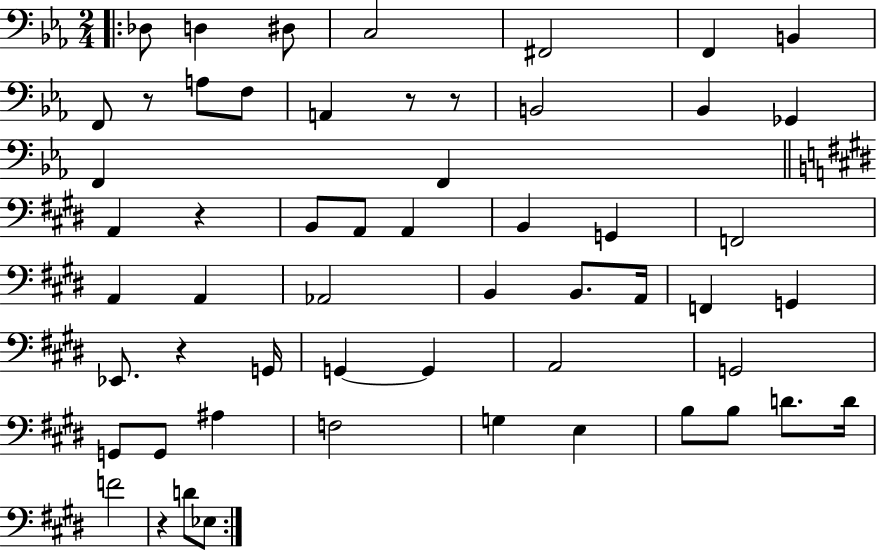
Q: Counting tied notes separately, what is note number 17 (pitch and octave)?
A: A2